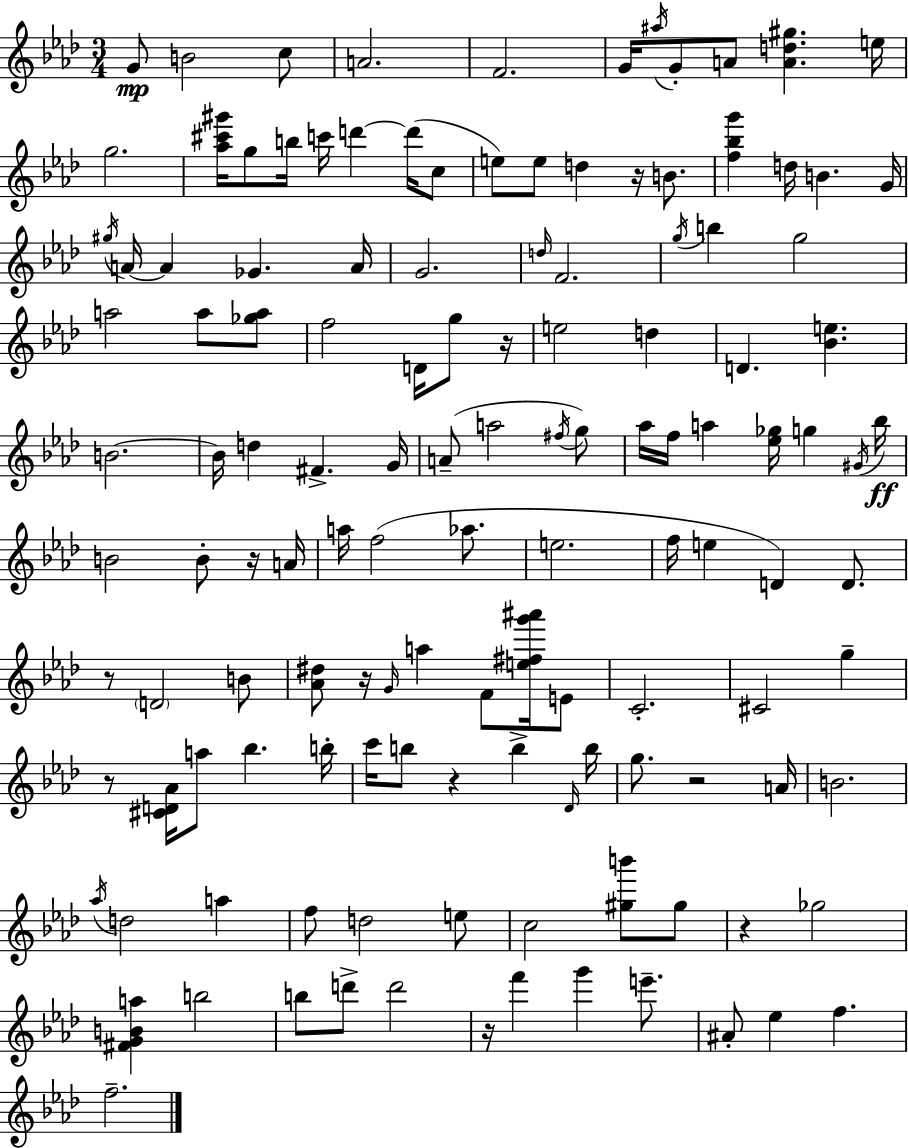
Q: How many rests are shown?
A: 10